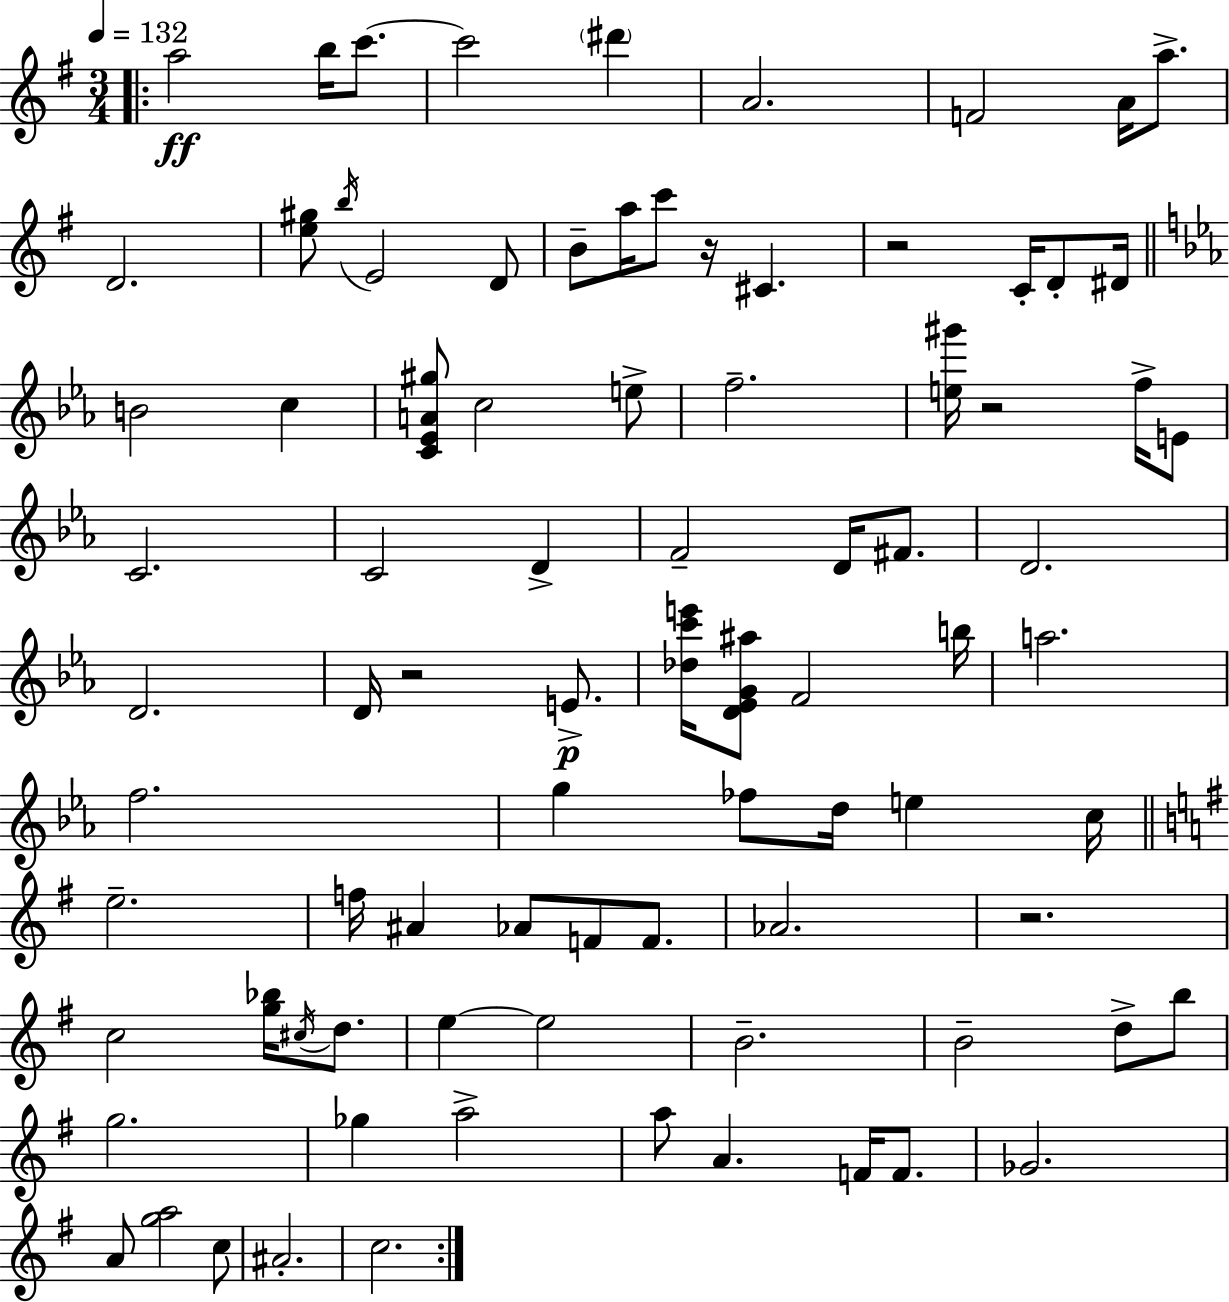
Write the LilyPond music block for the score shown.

{
  \clef treble
  \numericTimeSignature
  \time 3/4
  \key g \major
  \tempo 4 = 132
  \repeat volta 2 { \bar ".|:" a''2\ff b''16 c'''8.~ | c'''2 \parenthesize dis'''4 | a'2. | f'2 a'16 a''8.-> | \break d'2. | <e'' gis''>8 \acciaccatura { b''16 } e'2 d'8 | b'8-- a''16 c'''8 r16 cis'4. | r2 c'16-. d'8-. dis'16 | \break \bar "||" \break \key c \minor b'2 c''4 | <c' ees' a' gis''>8 c''2 e''8-> | f''2.-- | <e'' gis'''>16 r2 f''16-> e'8 | \break c'2. | c'2 d'4-> | f'2-- d'16 fis'8. | d'2. | \break d'2. | d'16 r2 e'8.->\p | <des'' c''' e'''>16 <d' ees' g' ais''>8 f'2 b''16 | a''2. | \break f''2. | g''4 fes''8 d''16 e''4 c''16 | \bar "||" \break \key e \minor e''2.-- | f''16 ais'4 aes'8 f'8 f'8. | aes'2. | r2. | \break c''2 <g'' bes''>16 \acciaccatura { cis''16 } d''8. | e''4~ e''2 | b'2.-- | b'2-- d''8-> b''8 | \break g''2. | ges''4 a''2-> | a''8 a'4. f'16 f'8. | ges'2. | \break a'8 <g'' a''>2 c''8 | ais'2.-. | c''2. | }
}